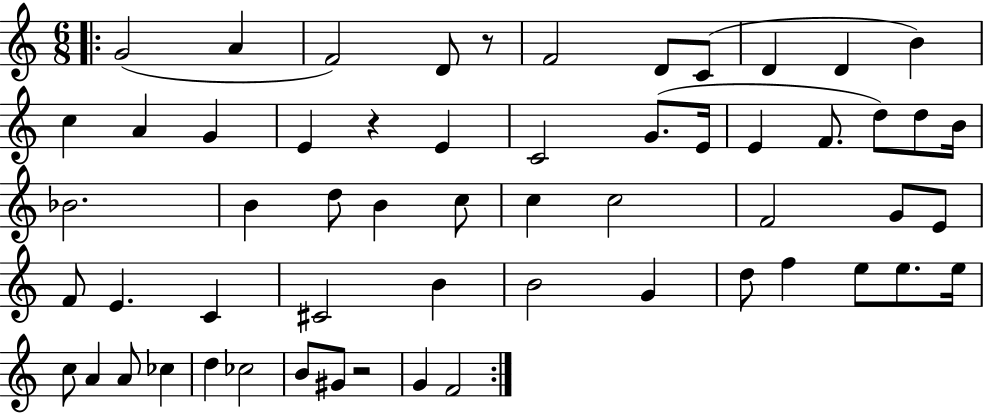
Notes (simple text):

G4/h A4/q F4/h D4/e R/e F4/h D4/e C4/e D4/q D4/q B4/q C5/q A4/q G4/q E4/q R/q E4/q C4/h G4/e. E4/s E4/q F4/e. D5/e D5/e B4/s Bb4/h. B4/q D5/e B4/q C5/e C5/q C5/h F4/h G4/e E4/e F4/e E4/q. C4/q C#4/h B4/q B4/h G4/q D5/e F5/q E5/e E5/e. E5/s C5/e A4/q A4/e Cb5/q D5/q Cb5/h B4/e G#4/e R/h G4/q F4/h